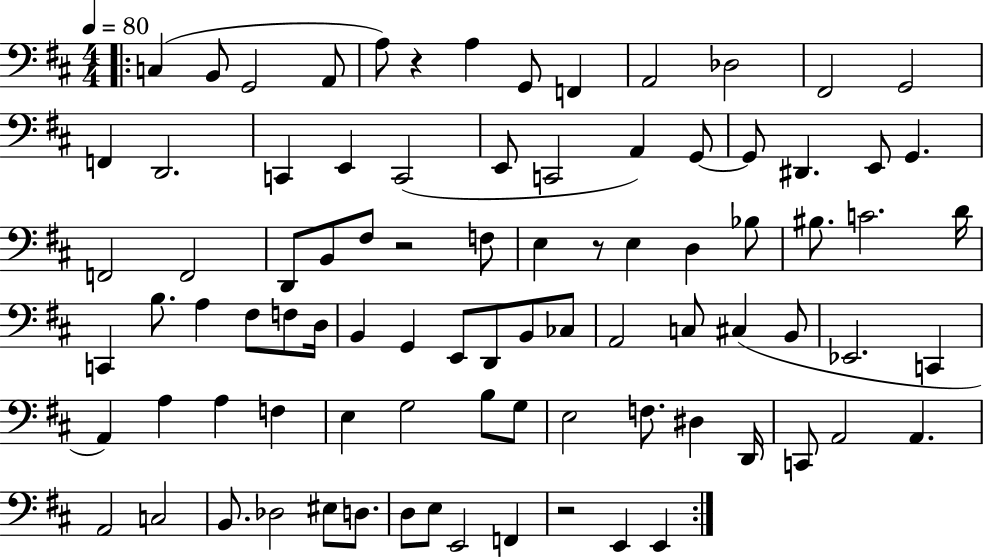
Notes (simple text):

C3/q B2/e G2/h A2/e A3/e R/q A3/q G2/e F2/q A2/h Db3/h F#2/h G2/h F2/q D2/h. C2/q E2/q C2/h E2/e C2/h A2/q G2/e G2/e D#2/q. E2/e G2/q. F2/h F2/h D2/e B2/e F#3/e R/h F3/e E3/q R/e E3/q D3/q Bb3/e B#3/e. C4/h. D4/s C2/q B3/e. A3/q F#3/e F3/e D3/s B2/q G2/q E2/e D2/e B2/e Cb3/e A2/h C3/e C#3/q B2/e Eb2/h. C2/q A2/q A3/q A3/q F3/q E3/q G3/h B3/e G3/e E3/h F3/e. D#3/q D2/s C2/e A2/h A2/q. A2/h C3/h B2/e. Db3/h E#3/e D3/e. D3/e E3/e E2/h F2/q R/h E2/q E2/q